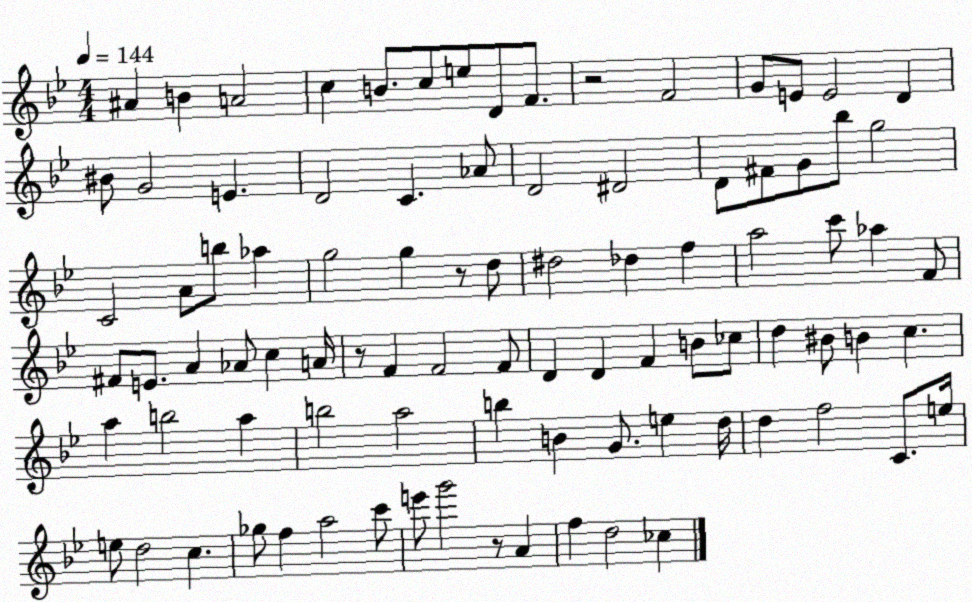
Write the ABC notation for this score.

X:1
T:
M:4/4
L:1/8
Q:1/4=144
K:Bb
^A2 =B2 =A4 | c2 =B3/2 c =e D F3/2 | z4 F4 | G =E =E4 D2 |
^B G4 =E3 | D4 C3 _A | D4 ^D4 | D ^F G b g4 |
C4 A =b _a2 | g4 g2 z d | ^d4 _d2 f2 | a4 c' _a2 F |
^F =E3/2 A2 _A c2 =A/2 | z F2 F4 F | D2 D2 F2 =B _c | d2 ^B =B2 c3 |
a2 =b4 a2 | =b4 a4 | =b2 =B2 G3/2 =e2 d/2 | d2 f4 C3/2 =e/2 |
=e d4 c3 | _g f2 a4 c' | =e' g'4 z A2 | f2 d4 _c2 |]